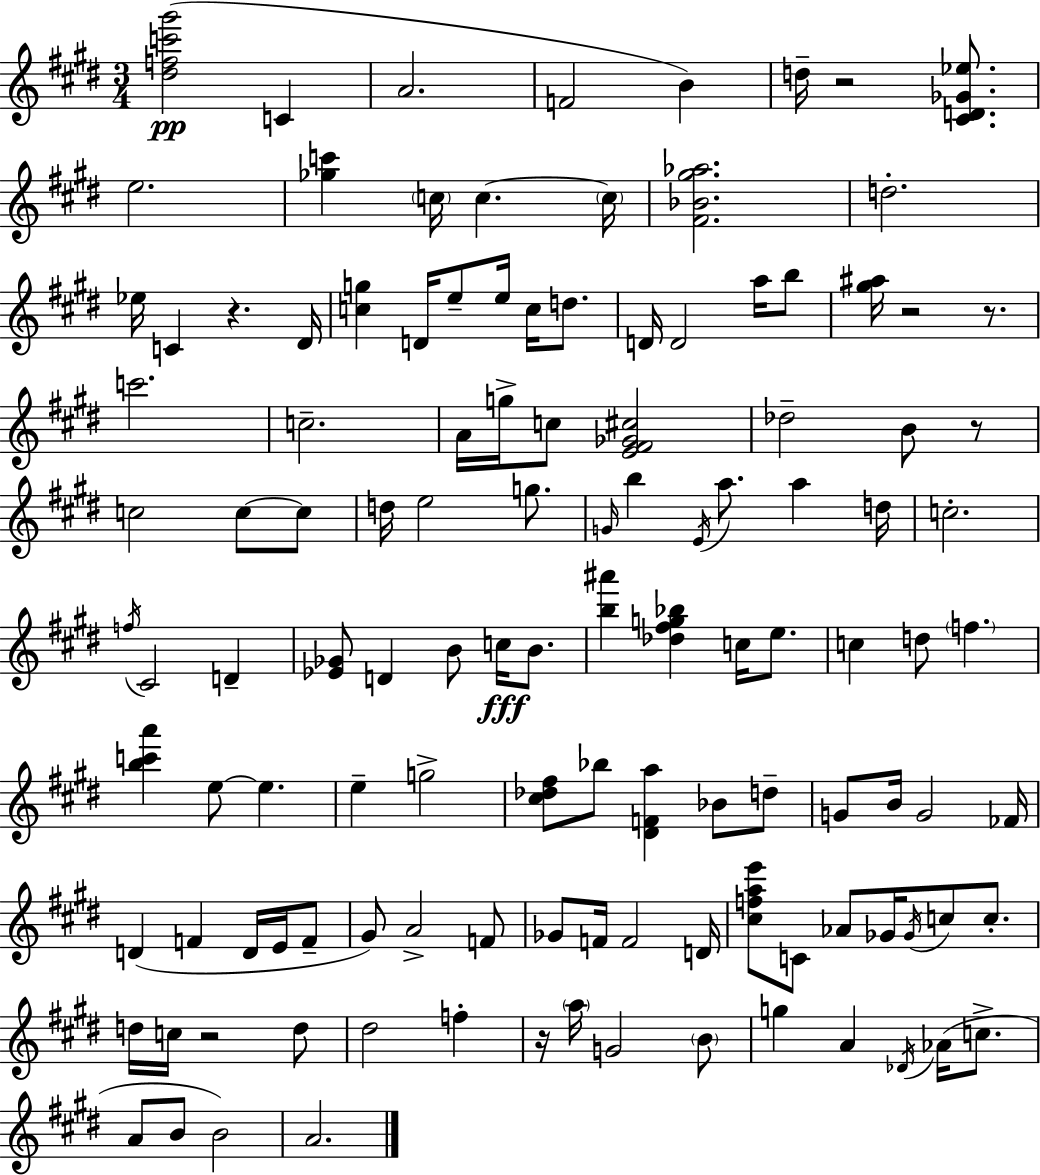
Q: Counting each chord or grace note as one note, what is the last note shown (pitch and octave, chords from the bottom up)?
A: A4